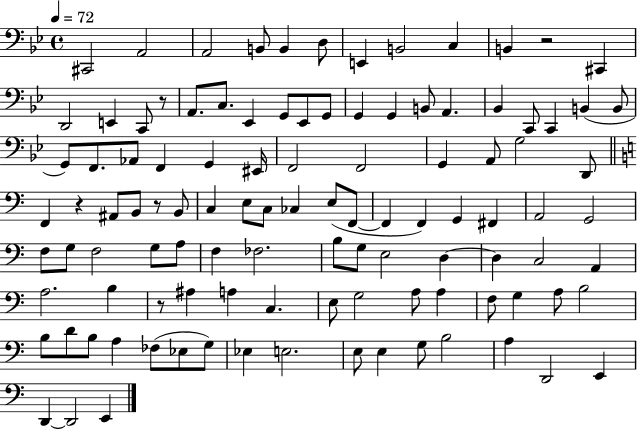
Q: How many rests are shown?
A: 5